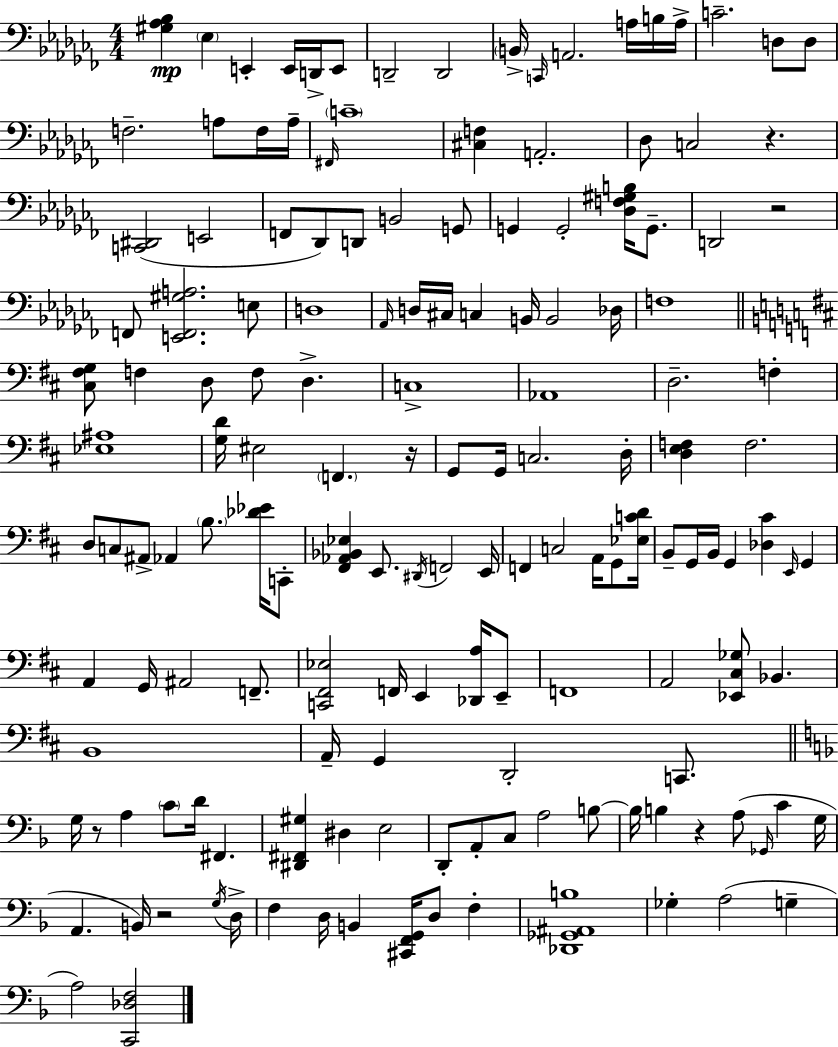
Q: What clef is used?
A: bass